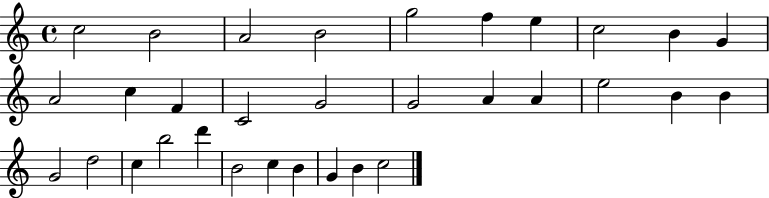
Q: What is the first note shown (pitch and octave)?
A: C5